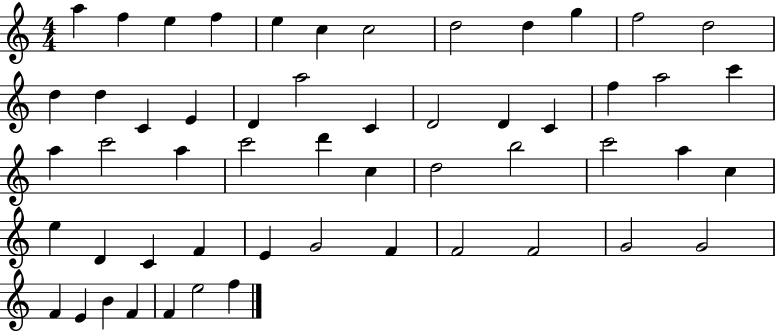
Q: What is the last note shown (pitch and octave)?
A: F5